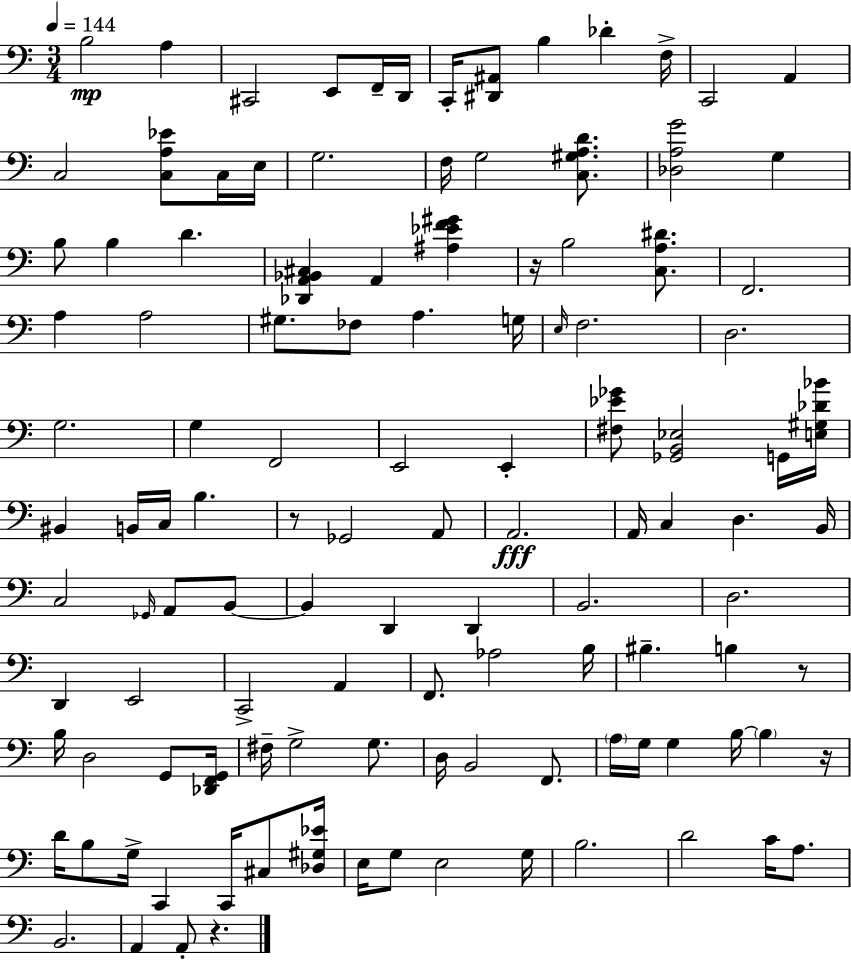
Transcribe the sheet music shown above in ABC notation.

X:1
T:
M:3/4
L:1/8
Q:1/4=144
K:C clef=bass
!mp!B,4 A,2 | ^C,,4 E,, !tenuto!F,,/2 D,,/2 | .C,,/2 [^D,,^A,,] B,2 ._D2 !accent!F,/2 | C,,4 A,,2 |
C,4 [C,A,_E] C,/2 =E,/2 | G,6 | F,/2 G,4 [C,^G,A,D]3/2 | [_D,A,G]4 G,2 |
B, B,2 D3 | [_D,,A,,_B,,^C,]2 A,,2 [^A,_EF^G]2 | z/2 B,4 [C,A,^D]3/2 | F,,6 |
A,2 A,4 | ^G,3/2 _F, A,3 =G,/2 | {E,/2} F,6 | D,6 |
G,6 | G,2 F,,4 | E,,4 .E,,2 | [^F,_E_G] [_G,,B,,_E,]4 =G,,/2 [=E,^G,_D_B]/2 |
^B,,2 =B,,/2 C,/2 =B,3 | z _G,,4 A,, | !fff!A,,6 | A,,/2 C,2 D,3 B,,/2 |
C,4 {_G,,/2} A,, B,,- | B,,2 D,,2 D,,2 | B,,6 | D,6 |
D,,2 E,,4 | !accent!C,,4 A,,2 | F,,3/2 _A,4 B,/2 | !tenuto!^B,3 =B,2 z |
B,/2 D,4 G,, [_D,,F,,G,,]/2 | !tenuto!^F,/2 !accent!G,4 G,3/2 | D,/2 B,,4 F,,3/2 | A,/2 G,/2 G,2 B,/2- B,2 z/2 |
D/2 B, !accent!G,/2 C,,2 C,,/2 ^C, [_D,^G,_E]/2 | E,/2 G, E,4 G,/2 | B,6 | D4 C/2 A,3/2 |
B,,6 | A,,2 .A,, z3 |]